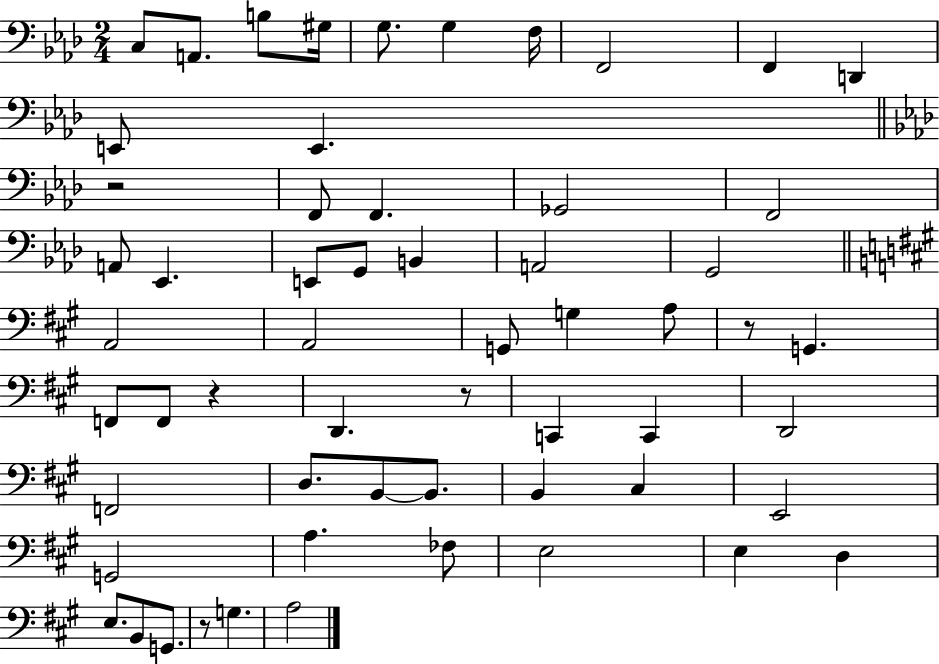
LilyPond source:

{
  \clef bass
  \numericTimeSignature
  \time 2/4
  \key aes \major
  c8 a,8. b8 gis16 | g8. g4 f16 | f,2 | f,4 d,4 | \break e,8 e,4. | \bar "||" \break \key aes \major r2 | f,8 f,4. | ges,2 | f,2 | \break a,8 ees,4. | e,8 g,8 b,4 | a,2 | g,2 | \break \bar "||" \break \key a \major a,2 | a,2 | g,8 g4 a8 | r8 g,4. | \break f,8 f,8 r4 | d,4. r8 | c,4 c,4 | d,2 | \break f,2 | d8. b,8~ b,8. | b,4 cis4 | e,2 | \break g,2 | a4. fes8 | e2 | e4 d4 | \break e8. b,8 g,8. | r8 g4. | a2 | \bar "|."
}